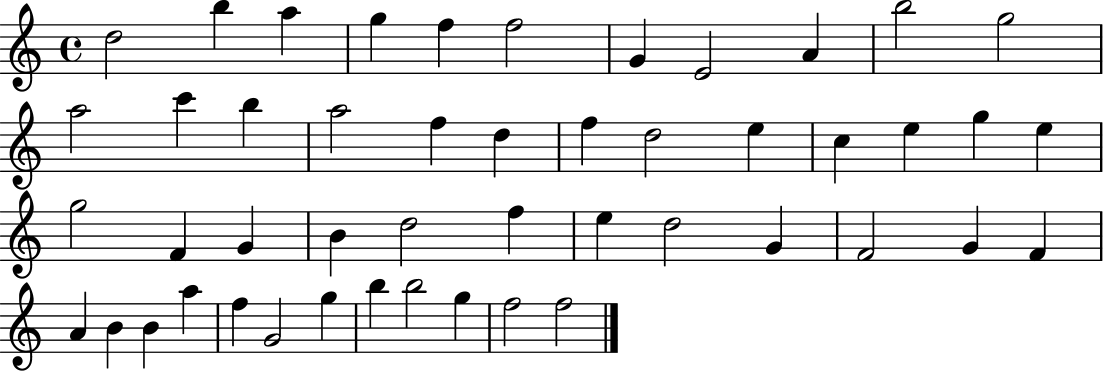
{
  \clef treble
  \time 4/4
  \defaultTimeSignature
  \key c \major
  d''2 b''4 a''4 | g''4 f''4 f''2 | g'4 e'2 a'4 | b''2 g''2 | \break a''2 c'''4 b''4 | a''2 f''4 d''4 | f''4 d''2 e''4 | c''4 e''4 g''4 e''4 | \break g''2 f'4 g'4 | b'4 d''2 f''4 | e''4 d''2 g'4 | f'2 g'4 f'4 | \break a'4 b'4 b'4 a''4 | f''4 g'2 g''4 | b''4 b''2 g''4 | f''2 f''2 | \break \bar "|."
}